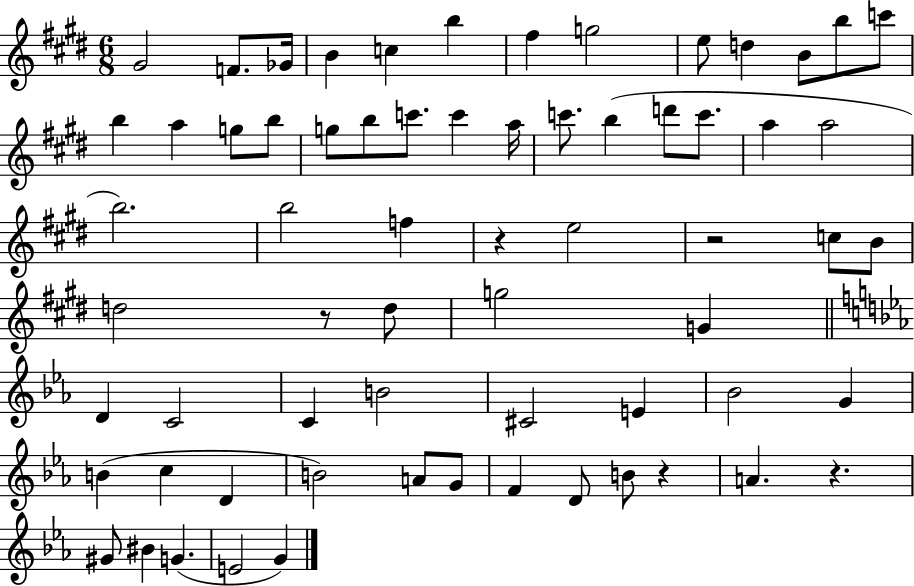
{
  \clef treble
  \numericTimeSignature
  \time 6/8
  \key e \major
  gis'2 f'8. ges'16 | b'4 c''4 b''4 | fis''4 g''2 | e''8 d''4 b'8 b''8 c'''8 | \break b''4 a''4 g''8 b''8 | g''8 b''8 c'''8. c'''4 a''16 | c'''8. b''4( d'''8 c'''8. | a''4 a''2 | \break b''2.) | b''2 f''4 | r4 e''2 | r2 c''8 b'8 | \break d''2 r8 d''8 | g''2 g'4 | \bar "||" \break \key ees \major d'4 c'2 | c'4 b'2 | cis'2 e'4 | bes'2 g'4 | \break b'4( c''4 d'4 | b'2) a'8 g'8 | f'4 d'8 b'8 r4 | a'4. r4. | \break gis'8 bis'4 g'4.( | e'2 g'4) | \bar "|."
}